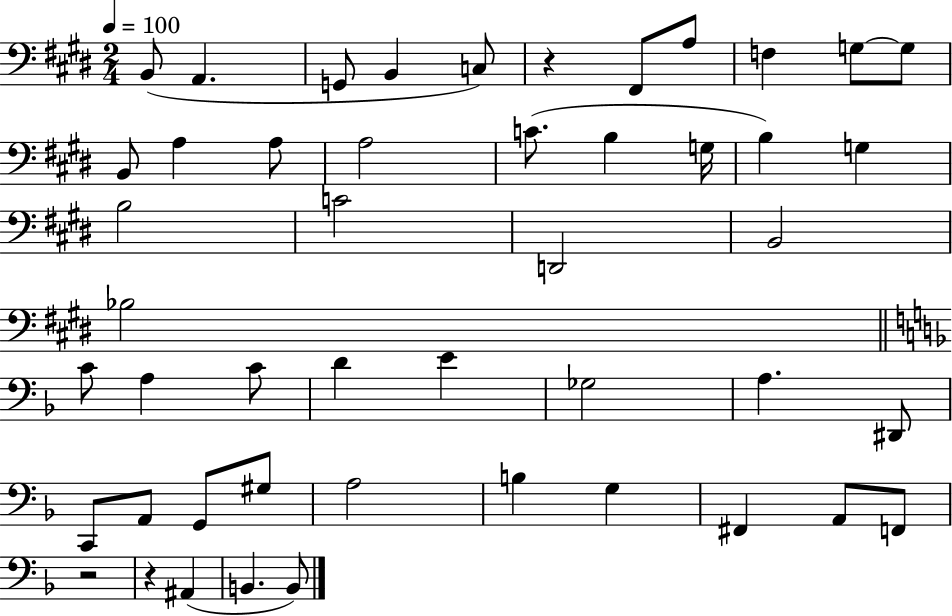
{
  \clef bass
  \numericTimeSignature
  \time 2/4
  \key e \major
  \tempo 4 = 100
  b,8( a,4. | g,8 b,4 c8) | r4 fis,8 a8 | f4 g8~ g8 | \break b,8 a4 a8 | a2 | c'8.( b4 g16 | b4) g4 | \break b2 | c'2 | d,2 | b,2 | \break bes2 | \bar "||" \break \key f \major c'8 a4 c'8 | d'4 e'4 | ges2 | a4. dis,8 | \break c,8 a,8 g,8 gis8 | a2 | b4 g4 | fis,4 a,8 f,8 | \break r2 | r4 ais,4( | b,4. b,8) | \bar "|."
}